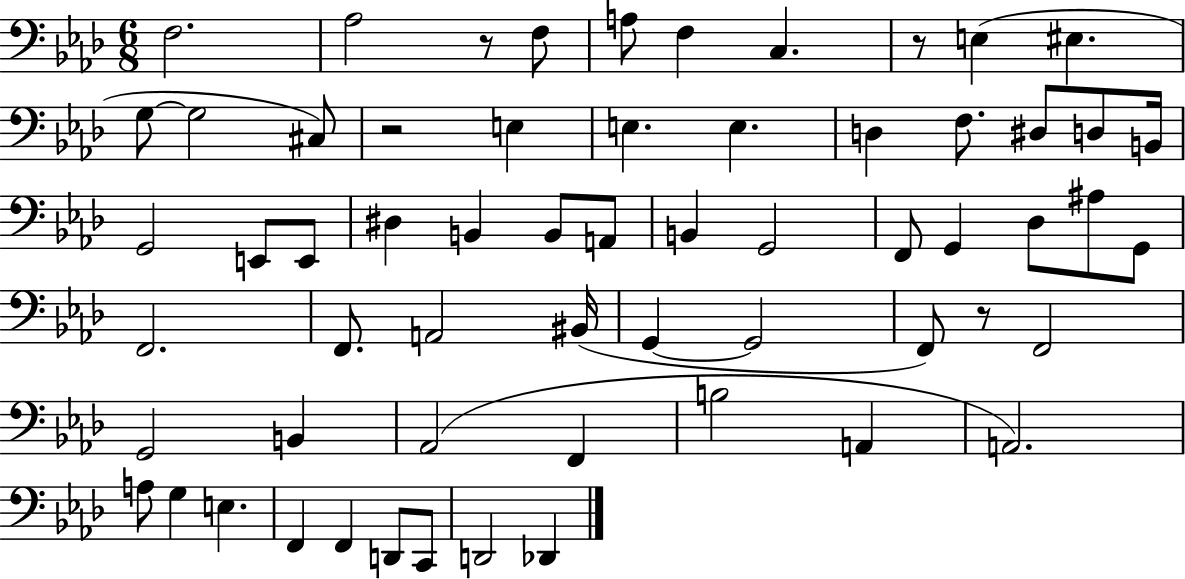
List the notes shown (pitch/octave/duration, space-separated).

F3/h. Ab3/h R/e F3/e A3/e F3/q C3/q. R/e E3/q E#3/q. G3/e G3/h C#3/e R/h E3/q E3/q. E3/q. D3/q F3/e. D#3/e D3/e B2/s G2/h E2/e E2/e D#3/q B2/q B2/e A2/e B2/q G2/h F2/e G2/q Db3/e A#3/e G2/e F2/h. F2/e. A2/h B#2/s G2/q G2/h F2/e R/e F2/h G2/h B2/q Ab2/h F2/q B3/h A2/q A2/h. A3/e G3/q E3/q. F2/q F2/q D2/e C2/e D2/h Db2/q